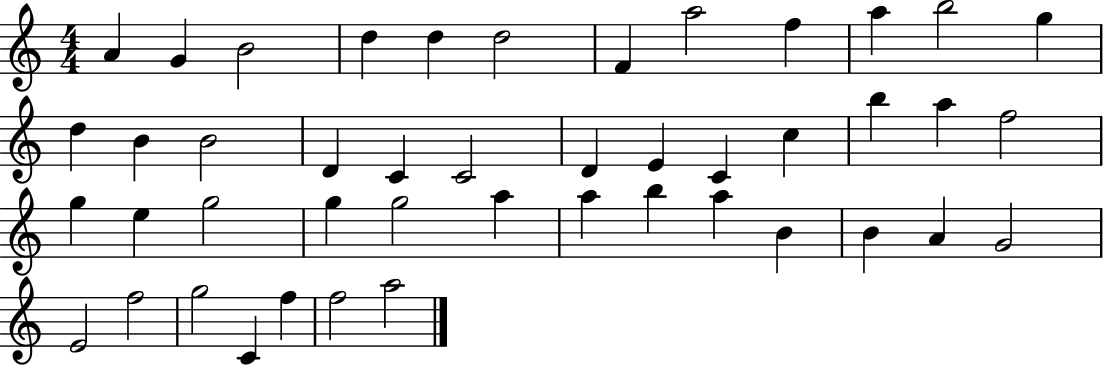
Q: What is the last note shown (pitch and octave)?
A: A5